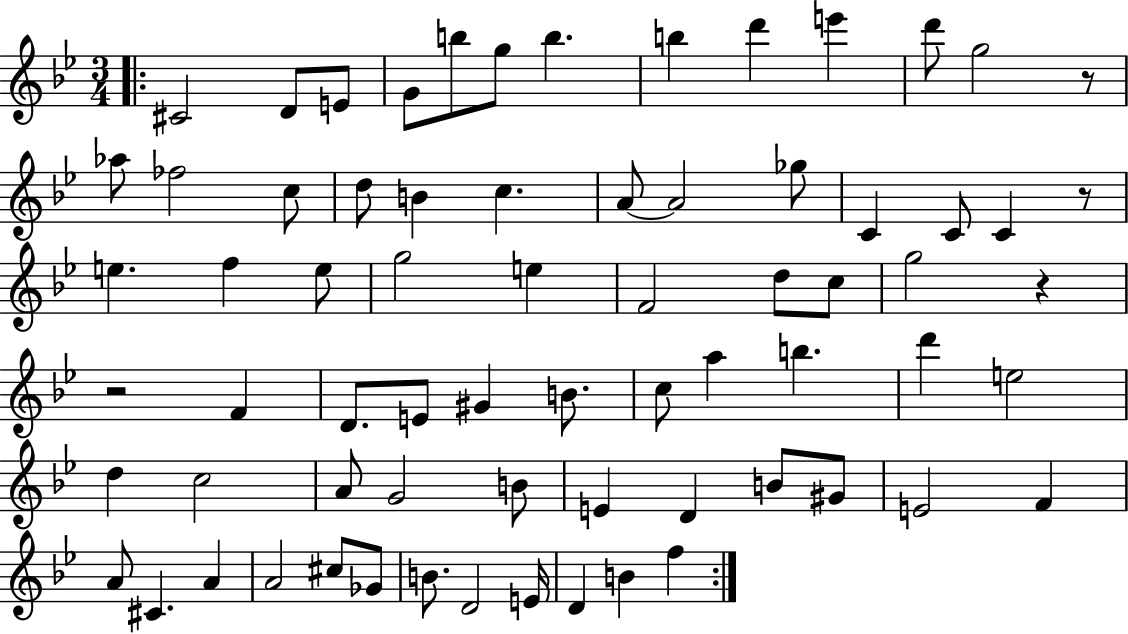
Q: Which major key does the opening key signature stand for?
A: Bb major